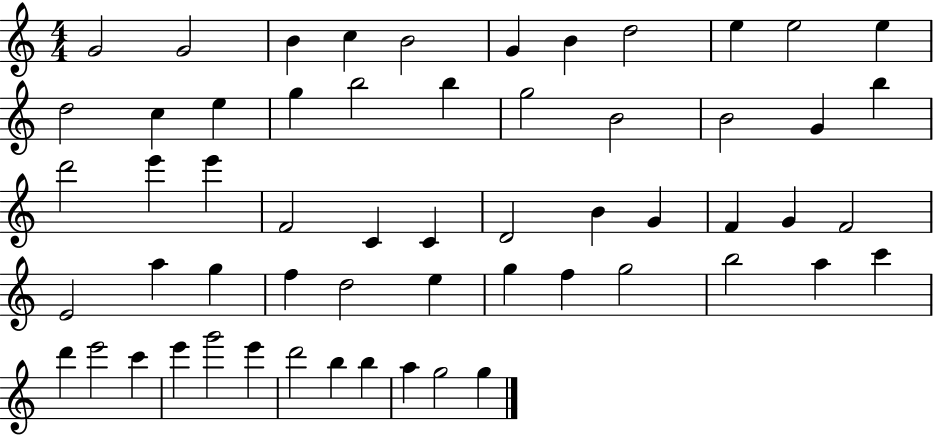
G4/h G4/h B4/q C5/q B4/h G4/q B4/q D5/h E5/q E5/h E5/q D5/h C5/q E5/q G5/q B5/h B5/q G5/h B4/h B4/h G4/q B5/q D6/h E6/q E6/q F4/h C4/q C4/q D4/h B4/q G4/q F4/q G4/q F4/h E4/h A5/q G5/q F5/q D5/h E5/q G5/q F5/q G5/h B5/h A5/q C6/q D6/q E6/h C6/q E6/q G6/h E6/q D6/h B5/q B5/q A5/q G5/h G5/q